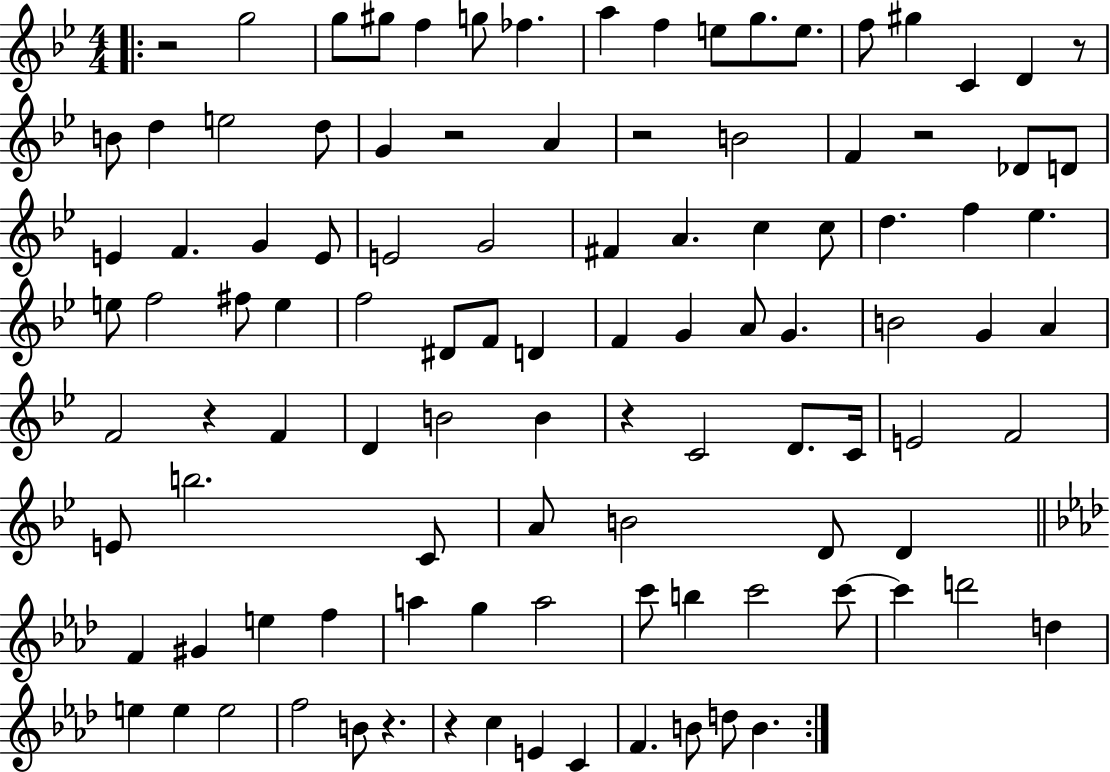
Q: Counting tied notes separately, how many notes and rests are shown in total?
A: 105